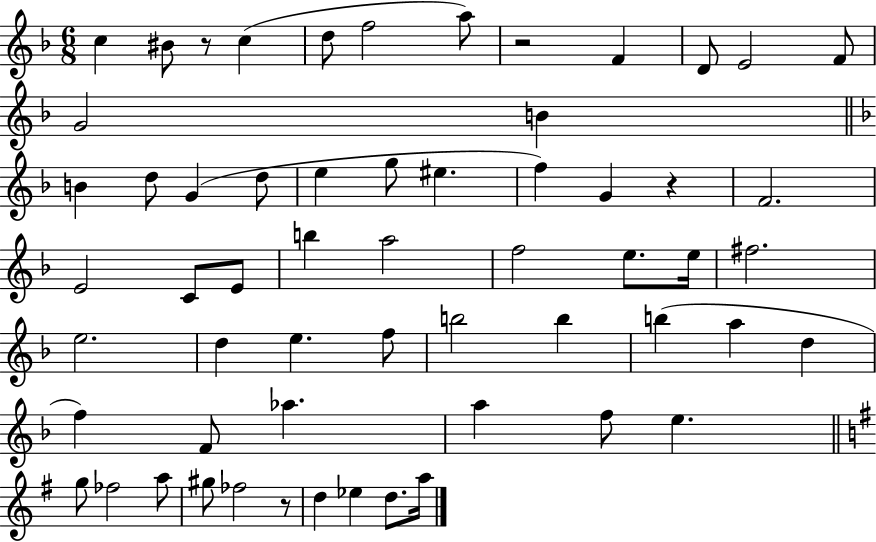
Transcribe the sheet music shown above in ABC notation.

X:1
T:
M:6/8
L:1/8
K:F
c2 ^B z (c2 | d f4 a) | z4 F2 | D E4 F |
G4 =B2 ||
K:F
=B2 d (G2 d | e2 g ^e3 | f2) G2 z2 | F6 |
E4 C E | =b2 a4 | f4 e3/2 e/2 | ^f6 |
e6 | d2 e3 f | =b4 =b2 | (=b2 a2 d2 |
f2) F _a3 | a2 f e3 ||
K:Em
g _f4 a | ^g _f4 z | d2 _e2 d3/2 a/2 |]